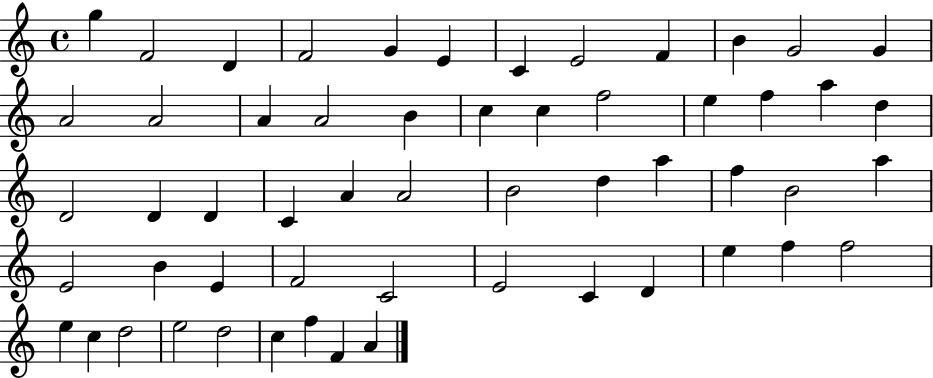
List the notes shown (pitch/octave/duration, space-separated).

G5/q F4/h D4/q F4/h G4/q E4/q C4/q E4/h F4/q B4/q G4/h G4/q A4/h A4/h A4/q A4/h B4/q C5/q C5/q F5/h E5/q F5/q A5/q D5/q D4/h D4/q D4/q C4/q A4/q A4/h B4/h D5/q A5/q F5/q B4/h A5/q E4/h B4/q E4/q F4/h C4/h E4/h C4/q D4/q E5/q F5/q F5/h E5/q C5/q D5/h E5/h D5/h C5/q F5/q F4/q A4/q